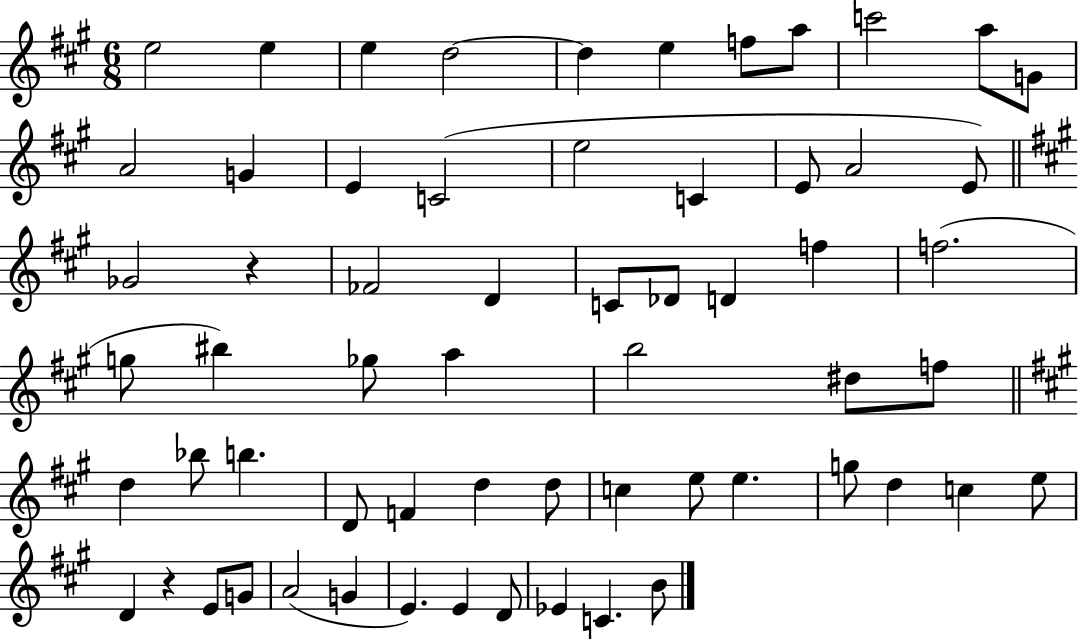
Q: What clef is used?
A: treble